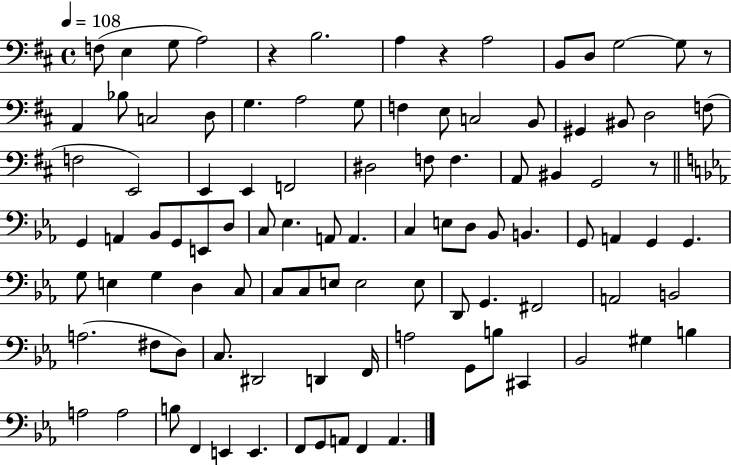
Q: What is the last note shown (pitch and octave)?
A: A2